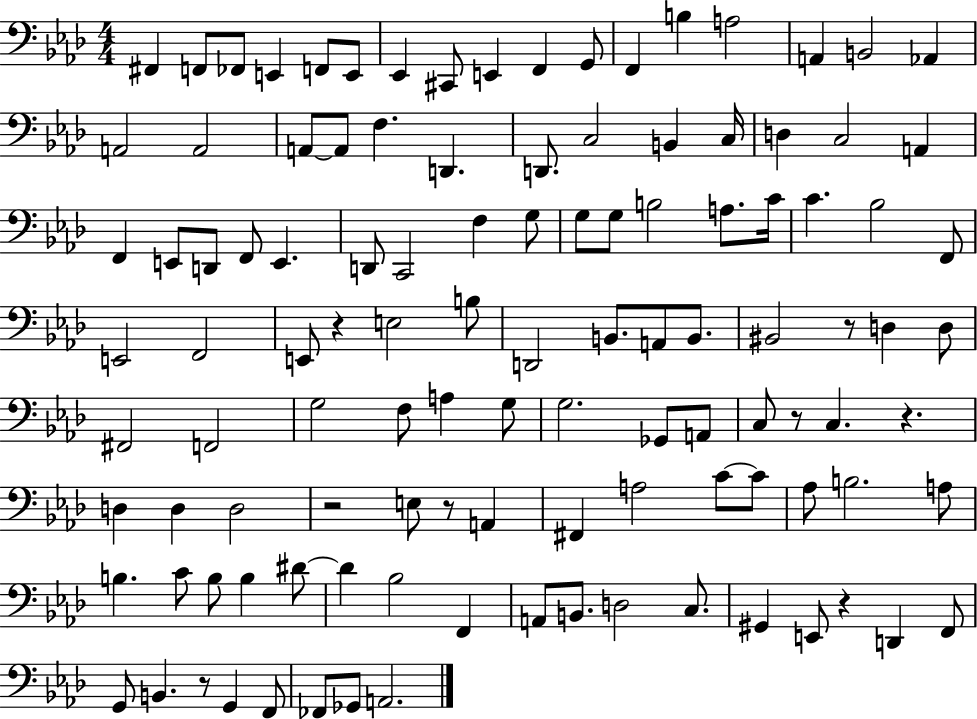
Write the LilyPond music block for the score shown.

{
  \clef bass
  \numericTimeSignature
  \time 4/4
  \key aes \major
  fis,4 f,8 fes,8 e,4 f,8 e,8 | ees,4 cis,8 e,4 f,4 g,8 | f,4 b4 a2 | a,4 b,2 aes,4 | \break a,2 a,2 | a,8~ a,8 f4. d,4. | d,8. c2 b,4 c16 | d4 c2 a,4 | \break f,4 e,8 d,8 f,8 e,4. | d,8 c,2 f4 g8 | g8 g8 b2 a8. c'16 | c'4. bes2 f,8 | \break e,2 f,2 | e,8 r4 e2 b8 | d,2 b,8. a,8 b,8. | bis,2 r8 d4 d8 | \break fis,2 f,2 | g2 f8 a4 g8 | g2. ges,8 a,8 | c8 r8 c4. r4. | \break d4 d4 d2 | r2 e8 r8 a,4 | fis,4 a2 c'8~ c'8 | aes8 b2. a8 | \break b4. c'8 b8 b4 dis'8~ | dis'4 bes2 f,4 | a,8 b,8. d2 c8. | gis,4 e,8 r4 d,4 f,8 | \break g,8 b,4. r8 g,4 f,8 | fes,8 ges,8 a,2. | \bar "|."
}